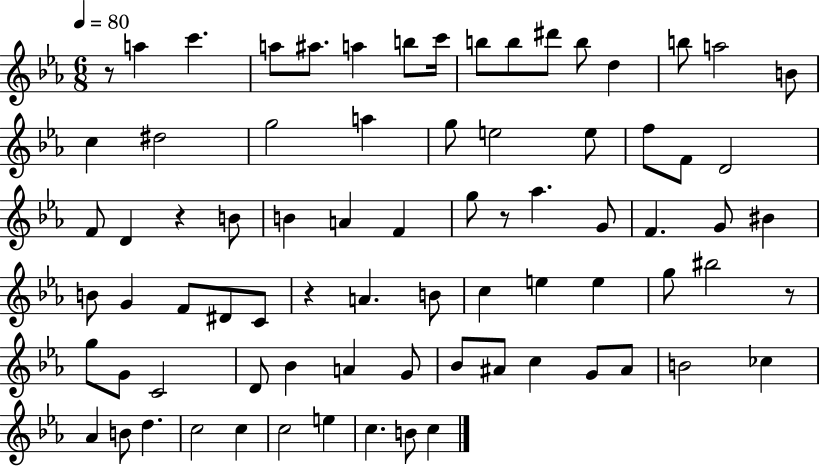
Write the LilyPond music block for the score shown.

{
  \clef treble
  \numericTimeSignature
  \time 6/8
  \key ees \major
  \tempo 4 = 80
  r8 a''4 c'''4. | a''8 ais''8. a''4 b''8 c'''16 | b''8 b''8 dis'''8 b''8 d''4 | b''8 a''2 b'8 | \break c''4 dis''2 | g''2 a''4 | g''8 e''2 e''8 | f''8 f'8 d'2 | \break f'8 d'4 r4 b'8 | b'4 a'4 f'4 | g''8 r8 aes''4. g'8 | f'4. g'8 bis'4 | \break b'8 g'4 f'8 dis'8 c'8 | r4 a'4. b'8 | c''4 e''4 e''4 | g''8 bis''2 r8 | \break g''8 g'8 c'2 | d'8 bes'4 a'4 g'8 | bes'8 ais'8 c''4 g'8 ais'8 | b'2 ces''4 | \break aes'4 b'8 d''4. | c''2 c''4 | c''2 e''4 | c''4. b'8 c''4 | \break \bar "|."
}